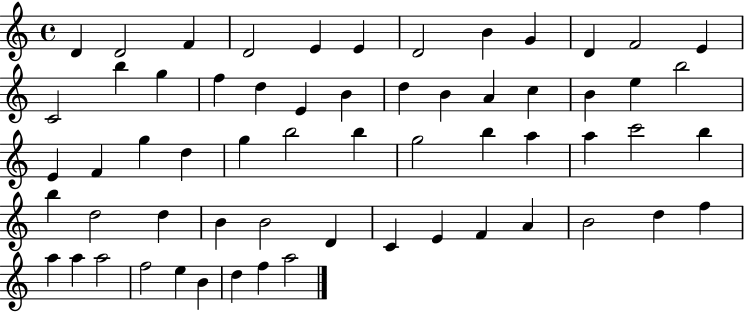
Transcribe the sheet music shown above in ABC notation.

X:1
T:
M:C
L:1/8
K:C
D2 D4 F2 | D4 E2 E2 | D4 B2 G2 | D2 F4 E2 |
C4 b2 g2 | f2 d2 E2 B2 | d2 B2 A2 c2 | B2 e2 b4 |
E2 F2 g2 d2 | g2 b4 b2 | g4 b2 a2 | a2 c'4 b2 |
b2 d4 d2 | B2 B4 D2 | C2 E2 F2 A2 | B4 d2 f2 |
a2 a2 a4 | f4 e2 B2 | d2 f2 a4 |]